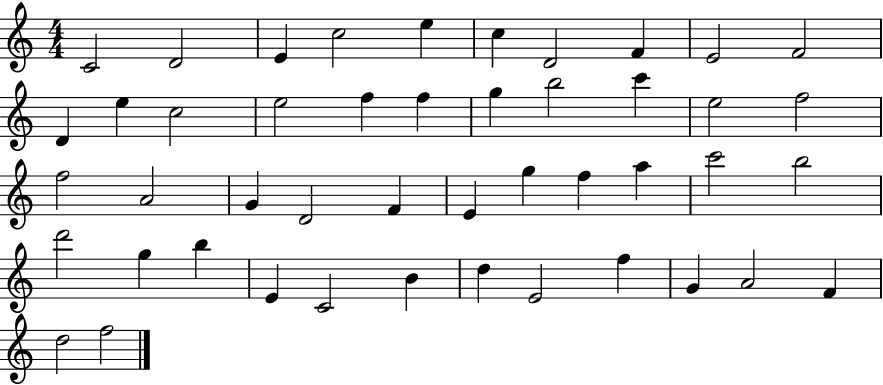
C4/h D4/h E4/q C5/h E5/q C5/q D4/h F4/q E4/h F4/h D4/q E5/q C5/h E5/h F5/q F5/q G5/q B5/h C6/q E5/h F5/h F5/h A4/h G4/q D4/h F4/q E4/q G5/q F5/q A5/q C6/h B5/h D6/h G5/q B5/q E4/q C4/h B4/q D5/q E4/h F5/q G4/q A4/h F4/q D5/h F5/h